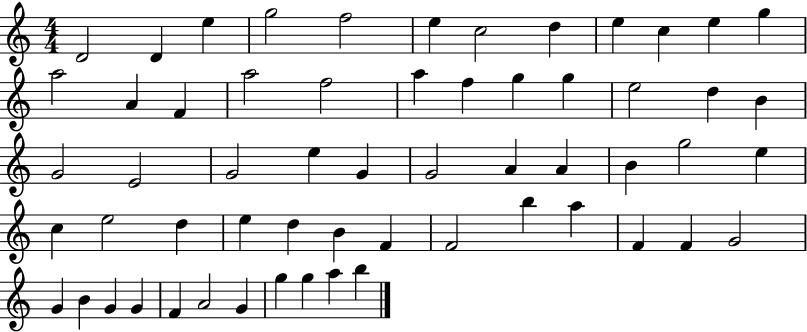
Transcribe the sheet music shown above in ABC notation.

X:1
T:
M:4/4
L:1/8
K:C
D4 D2 e2 | g4 f4 | e2 c4 d2 | e2 c2 e2 g2 |
a4 A2 F2 | a4 f4 | a2 f2 g2 g2 | e4 d2 B2 |
G4 E4 | G4 e2 G2 | G4 A2 A2 | B2 g4 e2 |
c2 e4 d2 | e2 d2 B2 F2 | F4 b2 a2 | F2 F2 G4 |
G2 B2 G2 G2 | F2 A4 G2 | g2 g2 a2 b2 |]